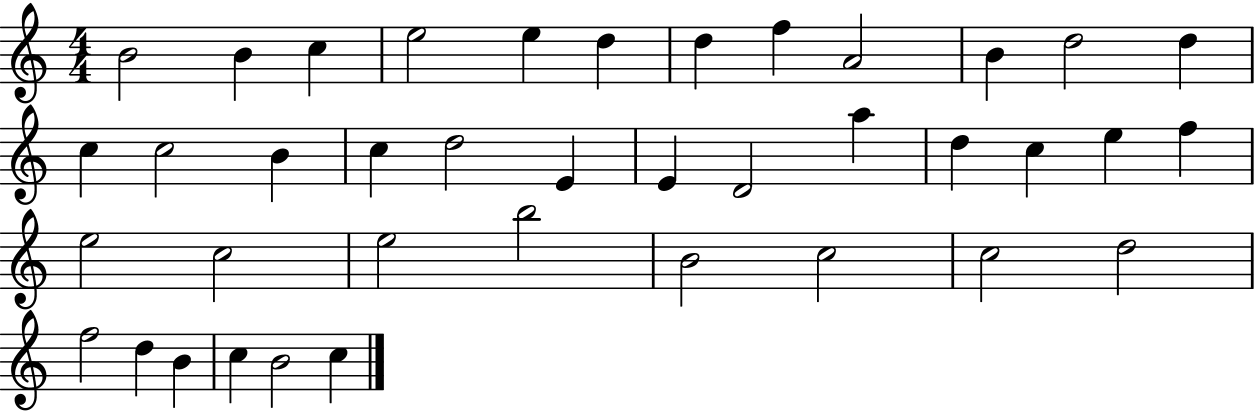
B4/h B4/q C5/q E5/h E5/q D5/q D5/q F5/q A4/h B4/q D5/h D5/q C5/q C5/h B4/q C5/q D5/h E4/q E4/q D4/h A5/q D5/q C5/q E5/q F5/q E5/h C5/h E5/h B5/h B4/h C5/h C5/h D5/h F5/h D5/q B4/q C5/q B4/h C5/q